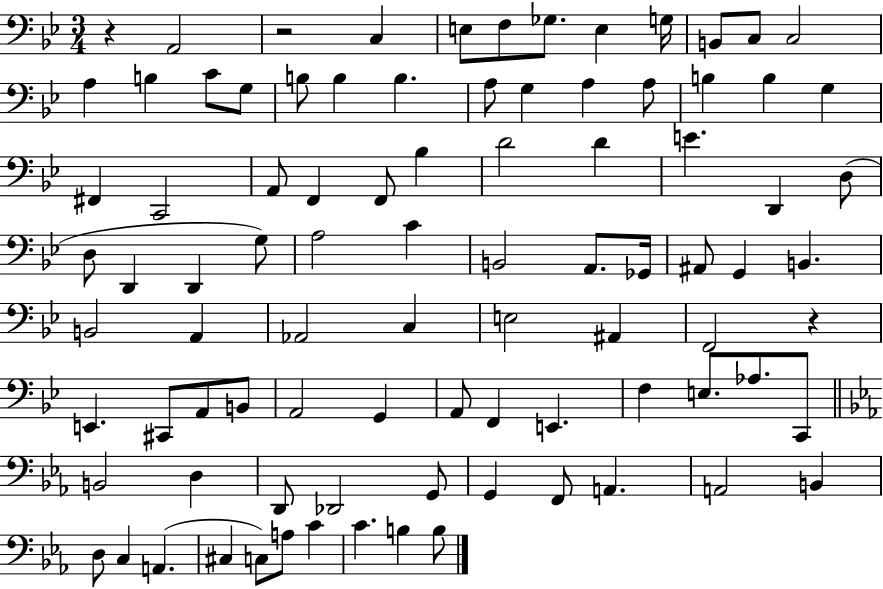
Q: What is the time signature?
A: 3/4